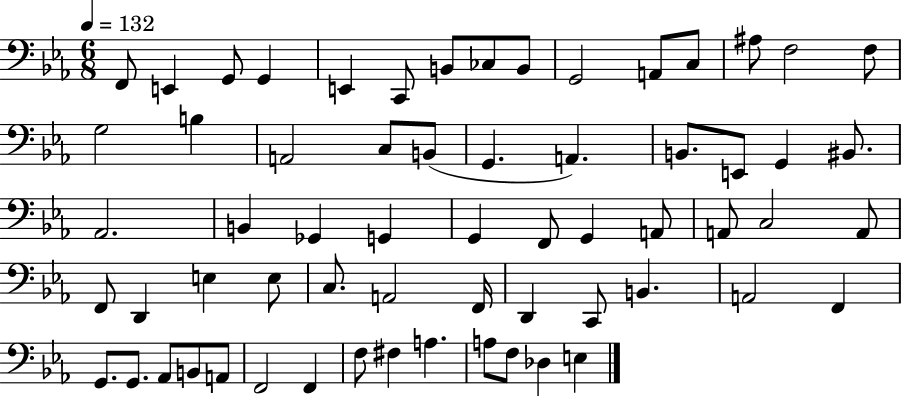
X:1
T:
M:6/8
L:1/8
Q:1/4=132
K:Eb clef=bass
F,, =E,,2 G,, G,,2 | =E,,2 C,, =B,, _C, =B,, | G,,4 =A,, C, | ^A, F,4 F, |
G,4 =B,2 | =A,,4 C, (=B,, | G,,3 =A,,3) | =B,,3/2 =E,, G,,2 ^B,,3/2 |
A,,6 | =B,,2 _G,,2 =G,,2 | G,,2 F,, G,,2 =A,, | =A,, C,4 =A,, |
F,, D,,2 =E,2 =E, | C,3/2 =A,,4 F,,/2 | D,,2 C,, =B,,3 | =A,,4 F,,2 |
G,,3/2 G,,3/2 A,, =B,, =A,, | F,,4 F,,2 | F, ^F,2 =A,3 | =A, F, _D,2 =E,2 |]